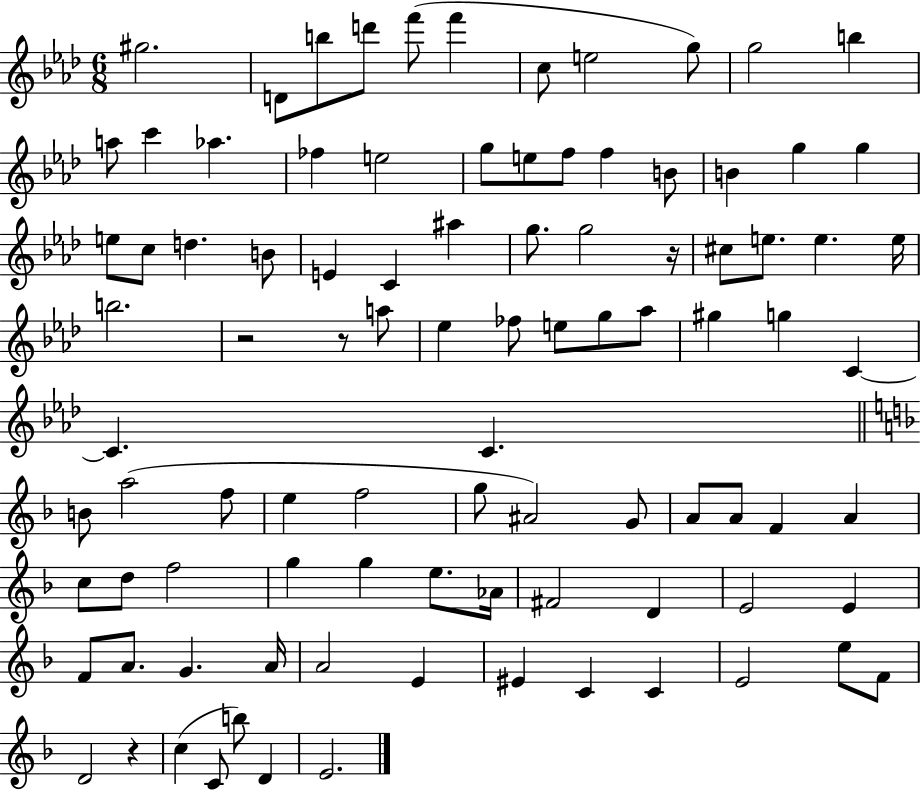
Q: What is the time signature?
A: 6/8